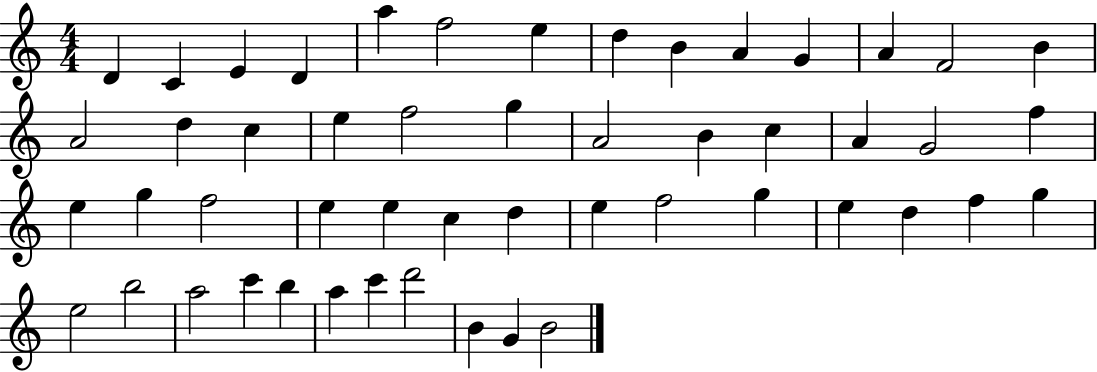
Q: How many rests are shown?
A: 0